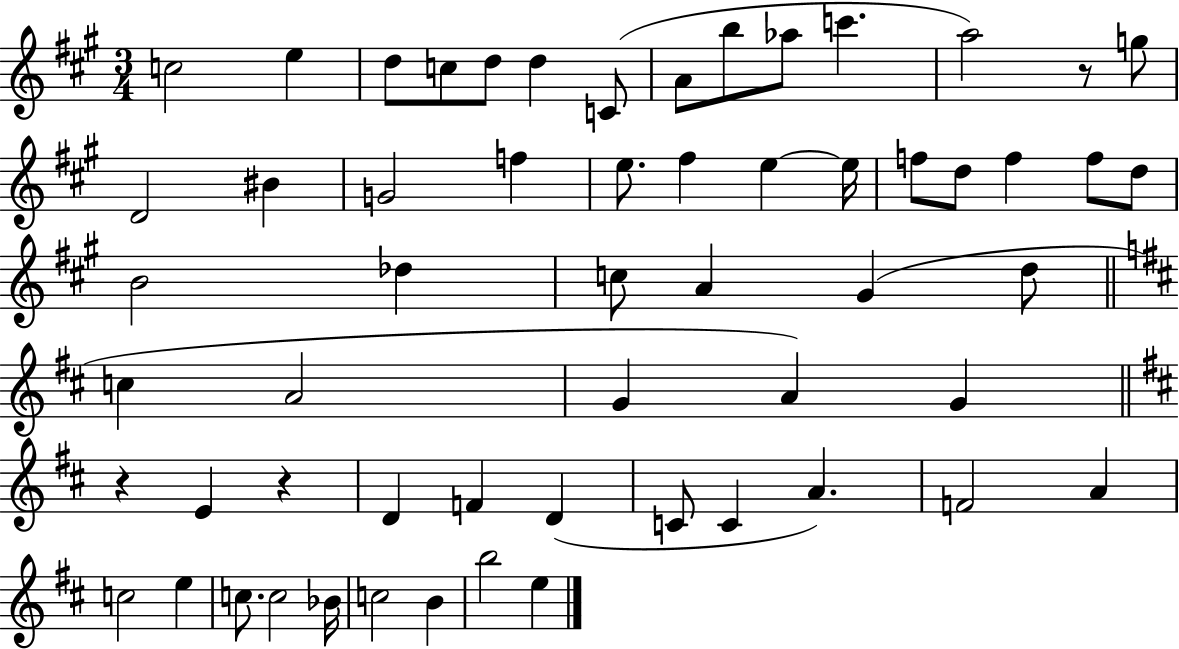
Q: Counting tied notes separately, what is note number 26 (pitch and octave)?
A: D5